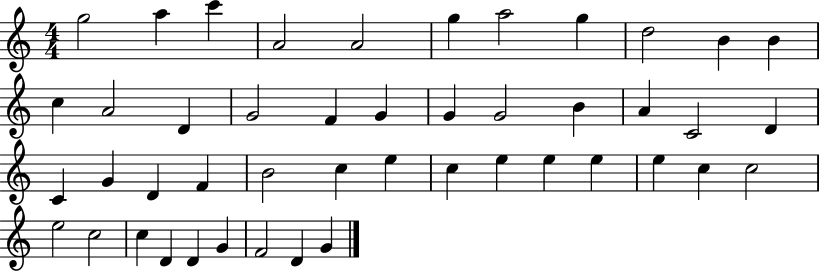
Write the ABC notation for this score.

X:1
T:
M:4/4
L:1/8
K:C
g4 a2 c'2 | A4 A4 | g2 a4 g2 | d4 B2 B2 |
c2 A4 D2 | G4 F2 G2 | G2 G4 B2 | A2 C4 D2 |
C2 G2 D2 F2 | B4 c2 e2 | c2 e2 e2 e2 | e2 c2 c4 |
e4 c4 | c2 D2 D2 G2 | F4 D2 G2 |]